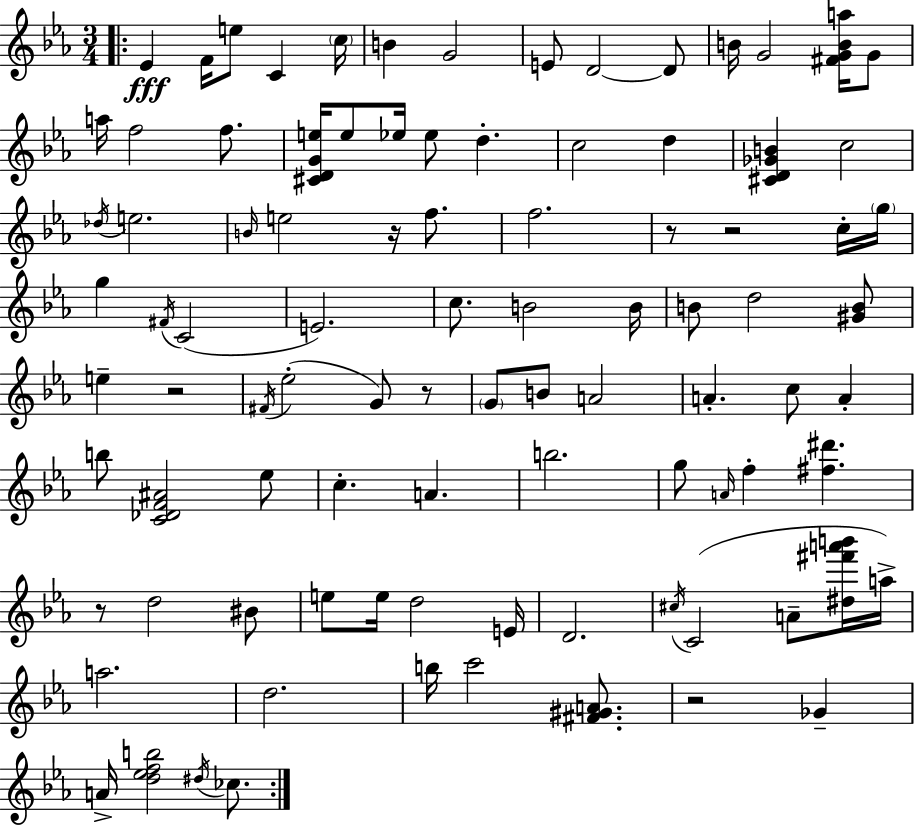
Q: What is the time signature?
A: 3/4